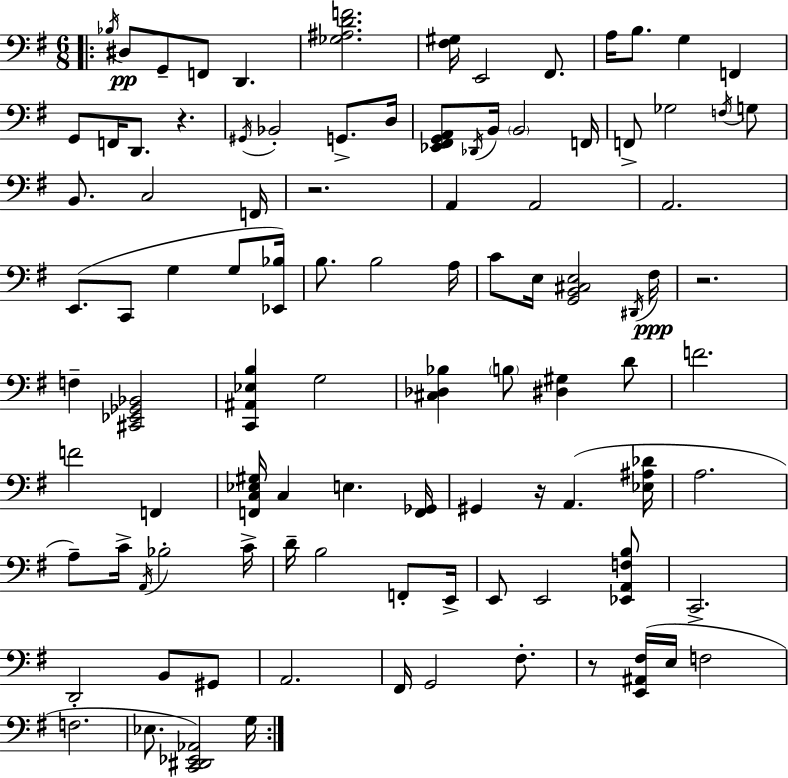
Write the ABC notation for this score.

X:1
T:
M:6/8
L:1/8
K:G clef=bass
|: {/_B,/2} !pp!^D, !tenuto!G,, =F,, =D,,3 | [_G,^A,D=F]6 | [F,^G,]/2 E,,4 F,,3/2 | A,/2 B,3/2 G,2 =F,,2 |
G,, =F,,/2 D,,3/2 z3 | {/^G,,/2} ._B,,4 !accent!=G,,3/2 D,/2 | [_E,,F,,G,,A,,] {/_D,,/2} B,,/2 B,,4 =F,,/2 | !accent!=F,, _G,4 {/=F,/2} =G, |
B,,3/2 C,4 =F,,/2 | z6 | A,,2 A,,4 | A,,6 |
(E,,3/2 C,, G,2 G, [_E,,_B,]/2) | B,3/2 B,4 A,/2 | C E,/2 [G,,B,,^C,E,]4 {/^D,,/2} !ppp!F,/2 | z6 |
!tenuto!=F,2 [^C,,_E,,_G,,_B,,]4 | [C,,^A,,_E,B,]2 G,4 | [^C,_D,_B,]2 =B, [^D,^G,]2 =D | =F6 |
=F4 =F,,2 | [=F,,C,_E,^G,]/2 C,2 =E,3 [=F,,_G,,]/2 | ^G,,2 z/2 (A,,3 [_E,^A,_D]/2 | A,6 |
!tenuto!A,) !accent!C/2 {/A,,/2} ._B,4 !accent!C/2 | !tenuto!D/2 B,4 .=F,, !accent!E,,/2 | E,, E,,4 [_E,,A,,=F,B,] | !accent!C,,6 |
.D,,4 B,, ^G,, | A,,6 | F,,/2 G,,4 .F,3/2 | z ([E,,^A,,F,]/2 E,/2 =F,4 |
=F,6 | _E,3/2 [C,,^D,,_E,,_A,,]4) G,/2 :|